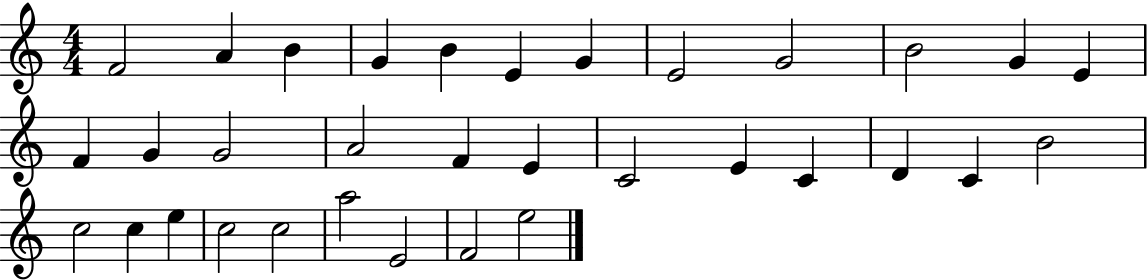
{
  \clef treble
  \numericTimeSignature
  \time 4/4
  \key c \major
  f'2 a'4 b'4 | g'4 b'4 e'4 g'4 | e'2 g'2 | b'2 g'4 e'4 | \break f'4 g'4 g'2 | a'2 f'4 e'4 | c'2 e'4 c'4 | d'4 c'4 b'2 | \break c''2 c''4 e''4 | c''2 c''2 | a''2 e'2 | f'2 e''2 | \break \bar "|."
}